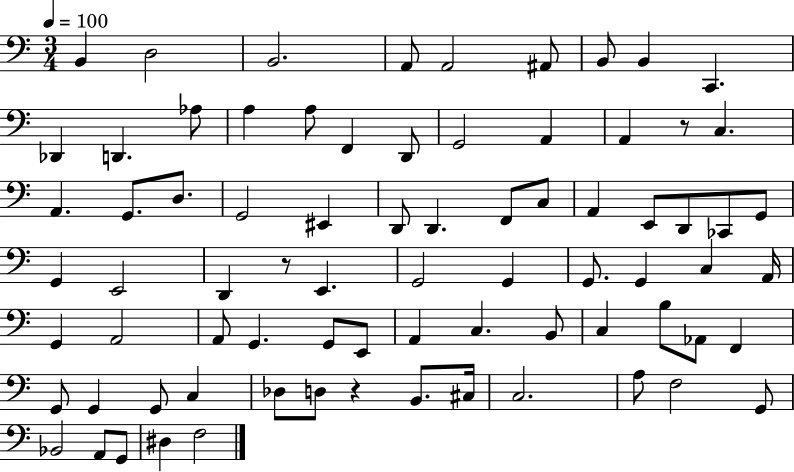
X:1
T:
M:3/4
L:1/8
Q:1/4=100
K:C clef=bass
B,,2 D,4 | B,,6 | A,, A,,4 ^A,, | B,, B,,2 C,,3 |
_D,,2 =D,,3 _A, | A,2 A, F,,2 D,, | G,,4 A,,2 | A,,2 z C,3 |
A,,3 G,,3/2 D,3/2 | G,,4 ^E,,2 | D,, D,,3 F,, C, | A,,2 E,, D,, _C,, G,, |
G,,2 E,,4 | D,,2 z E,,3 | G,,4 G,,2 | G,,3/2 G,,2 C,2 A,,/2 |
G,,2 A,,4 | A,, G,,3 G,, E,, | A,,2 C,3 B,, | C,2 B, _A,, F,,2 |
G,, G,,2 G,, C,2 | _D, =D, z2 B,,3/2 ^C,/2 | C,6 | A, F,4 G,, |
_B,,4 A,, G,, | ^D,2 F,4 |]